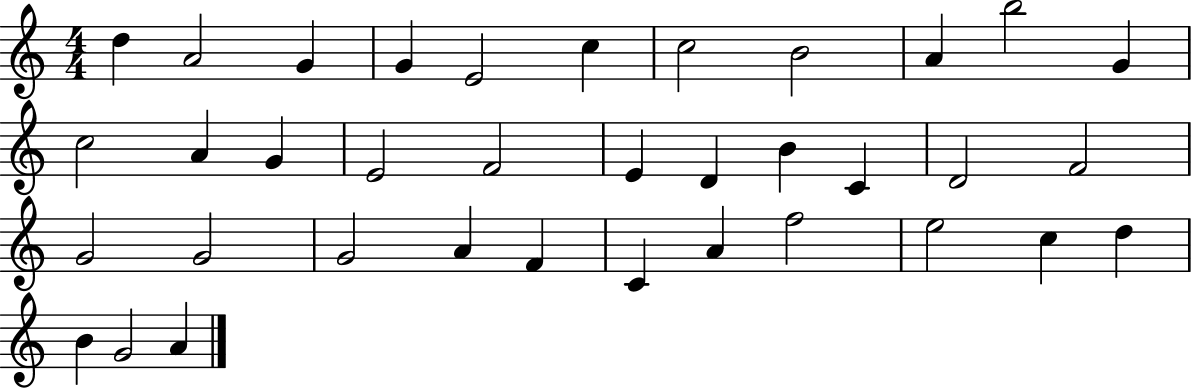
D5/q A4/h G4/q G4/q E4/h C5/q C5/h B4/h A4/q B5/h G4/q C5/h A4/q G4/q E4/h F4/h E4/q D4/q B4/q C4/q D4/h F4/h G4/h G4/h G4/h A4/q F4/q C4/q A4/q F5/h E5/h C5/q D5/q B4/q G4/h A4/q